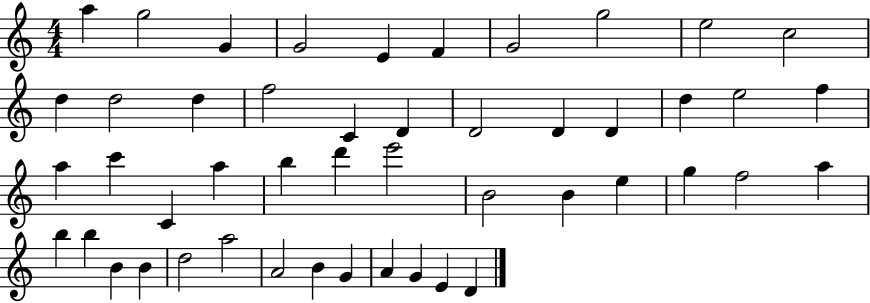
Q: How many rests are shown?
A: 0